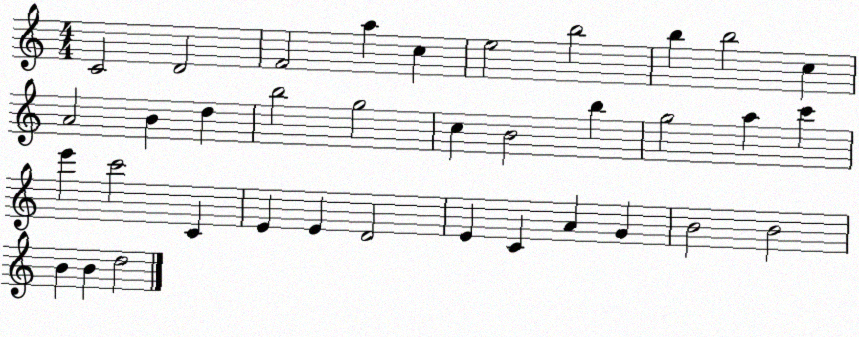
X:1
T:
M:4/4
L:1/8
K:C
C4 D4 | F4 a2 c2 | e4 b4 | b2 b4 c2 |
A4 B2 d2 | b4 g4 | c2 B4 b2 | g4 a2 c'2 |
e'2 c'4 C2 | E2 E2 D4 | E2 C2 A2 G2 | B4 B4 |
B2 B2 d4 |]